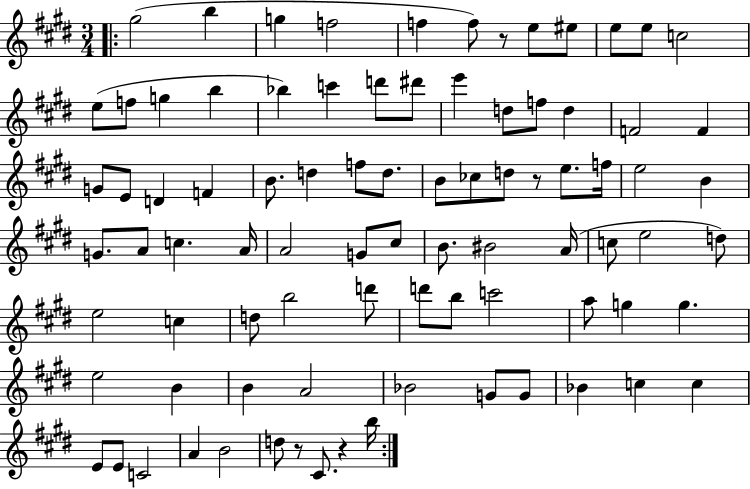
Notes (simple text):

G#5/h B5/q G5/q F5/h F5/q F5/e R/e E5/e E#5/e E5/e E5/e C5/h E5/e F5/e G5/q B5/q Bb5/q C6/q D6/e D#6/e E6/q D5/e F5/e D5/q F4/h F4/q G4/e E4/e D4/q F4/q B4/e. D5/q F5/e D5/e. B4/e Cb5/e D5/e R/e E5/e. F5/s E5/h B4/q G4/e. A4/e C5/q. A4/s A4/h G4/e C#5/e B4/e. B#4/h A4/s C5/e E5/h D5/e E5/h C5/q D5/e B5/h D6/e D6/e B5/e C6/h A5/e G5/q G5/q. E5/h B4/q B4/q A4/h Bb4/h G4/e G4/e Bb4/q C5/q C5/q E4/e E4/e C4/h A4/q B4/h D5/e R/e C#4/e. R/q B5/s